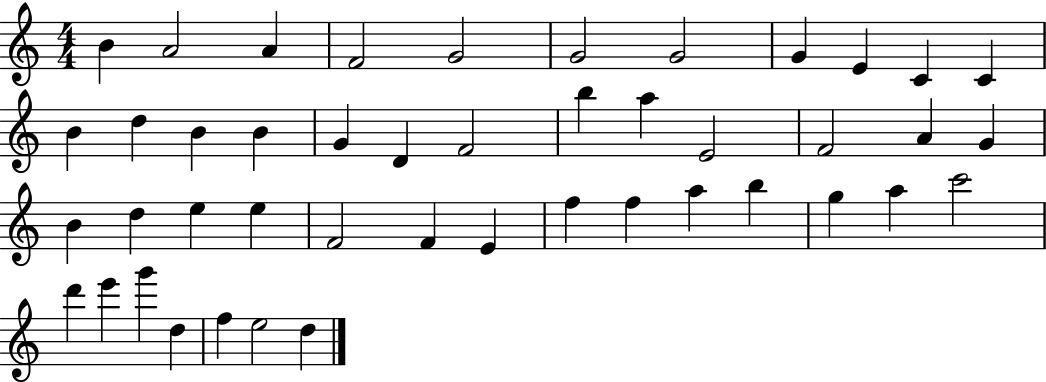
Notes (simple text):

B4/q A4/h A4/q F4/h G4/h G4/h G4/h G4/q E4/q C4/q C4/q B4/q D5/q B4/q B4/q G4/q D4/q F4/h B5/q A5/q E4/h F4/h A4/q G4/q B4/q D5/q E5/q E5/q F4/h F4/q E4/q F5/q F5/q A5/q B5/q G5/q A5/q C6/h D6/q E6/q G6/q D5/q F5/q E5/h D5/q